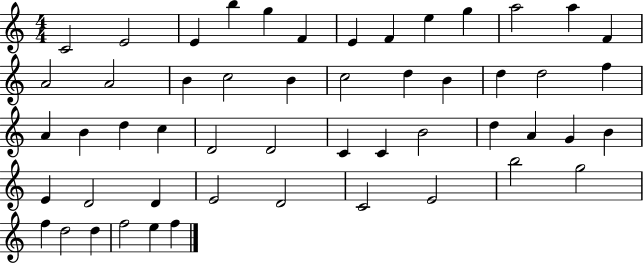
{
  \clef treble
  \numericTimeSignature
  \time 4/4
  \key c \major
  c'2 e'2 | e'4 b''4 g''4 f'4 | e'4 f'4 e''4 g''4 | a''2 a''4 f'4 | \break a'2 a'2 | b'4 c''2 b'4 | c''2 d''4 b'4 | d''4 d''2 f''4 | \break a'4 b'4 d''4 c''4 | d'2 d'2 | c'4 c'4 b'2 | d''4 a'4 g'4 b'4 | \break e'4 d'2 d'4 | e'2 d'2 | c'2 e'2 | b''2 g''2 | \break f''4 d''2 d''4 | f''2 e''4 f''4 | \bar "|."
}